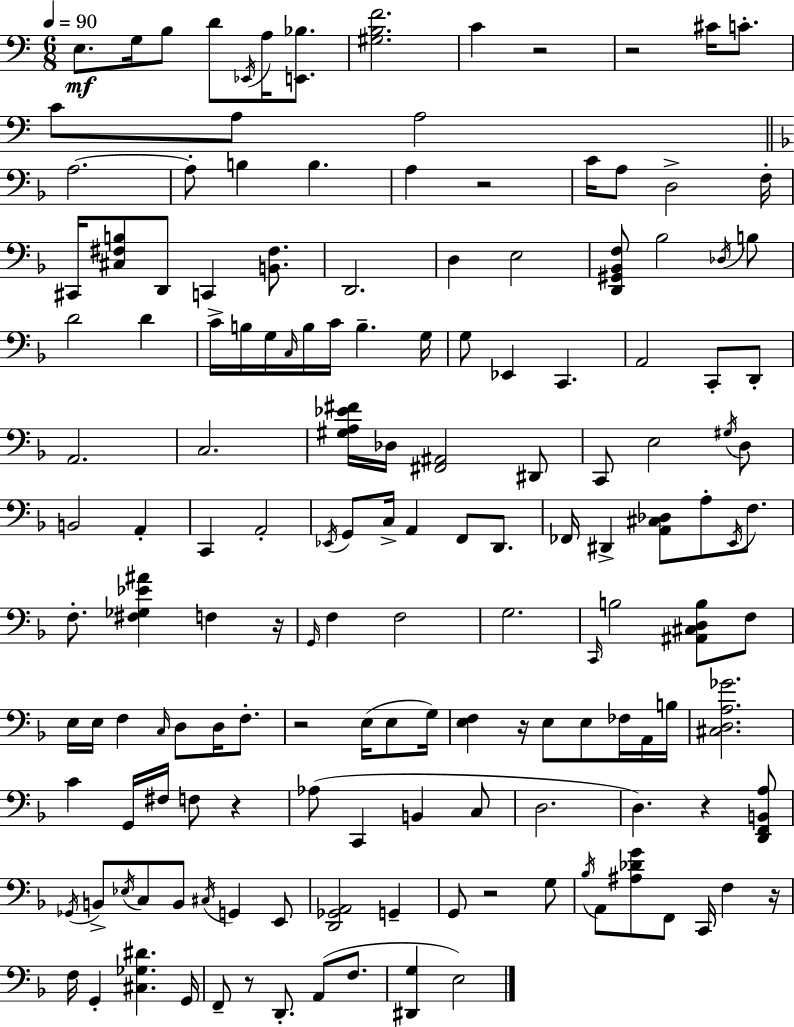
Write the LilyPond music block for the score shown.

{
  \clef bass
  \numericTimeSignature
  \time 6/8
  \key a \minor
  \tempo 4 = 90
  e8.\mf g16 b8 d'8 \acciaccatura { ees,16 } a16 <e, bes>8. | <gis b f'>2. | c'4 r2 | r2 cis'16 c'8.-. | \break c'8 a8 a2 | \bar "||" \break \key d \minor a2.~ | a8-. b4 b4. | a4 r2 | c'16 a8 d2-> f16-. | \break cis,16 <cis fis b>8 d,8 c,4 <b, fis>8. | d,2. | d4 e2 | <d, gis, bes, f>8 bes2 \acciaccatura { des16 } b8 | \break d'2 d'4 | c'16-> b16 g16 \grace { c16 } b16 c'16 b4.-- g16 | g8 ees,4 c,4. | a,2 c,8-. d,8-. | \break a,2. | c2. | <gis a ees' fis'>16 des16 <fis, ais,>2 dis,8 | c,8 e2 \acciaccatura { gis16 } d8 | \break b,2 a,4-. | c,4 a,2-. | \acciaccatura { ees,16 } g,8 c16-> a,4 f,8 d,8. | fes,16 dis,4-> <a, cis des>8 a8-. \acciaccatura { e,16 } f8. | \break f8.-. <fis ges ees' ais'>4 f4 r16 | \grace { g,16 } f4 f2 | g2. | \grace { c,16 } b2 <ais, cis d b>8 f8 | \break e16 e16 f4 \grace { c16 } d8 d16 f8.-. | r2 e16( e8 g16) | <e f>4 r16 e8 e8 fes16 a,16 b16 | <cis d a ges'>2. | \break c'4 g,16 fis16 f8 r4 | aes8( c,4 b,4 c8 | d2. | d4.) r4 <d, f, b, a>8 | \break \acciaccatura { ges,16 } b,8-> \acciaccatura { ees16 } c8 b,8 \acciaccatura { cis16 } g,4 e,8 | <d, ges, a,>2 g,4-- | g,8 r2 g8 | \acciaccatura { bes16 } a,8 <ais des' g'>8 f,8 c,16 f4 r16 | \break f16 g,4-. <cis ges dis'>4. g,16 | f,8-- r8 d,8.-. a,8( f8. | <dis, g>4 e2) | \bar "|."
}